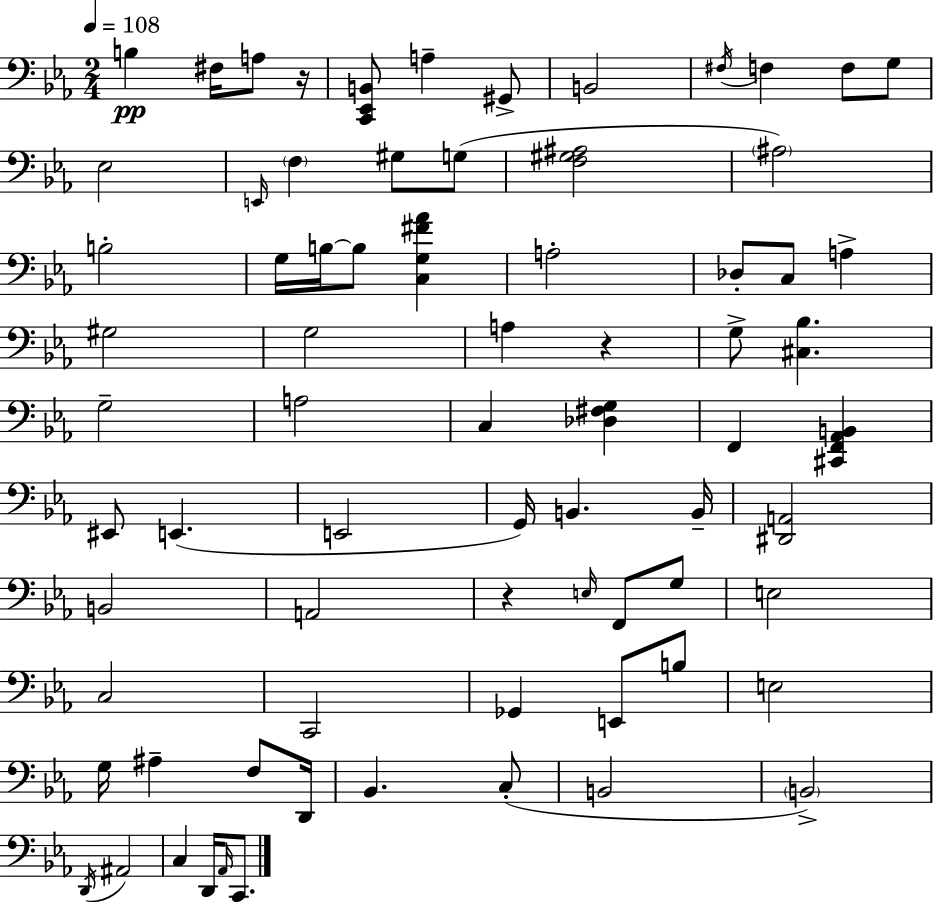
X:1
T:
M:2/4
L:1/8
Q:1/4=108
K:Cm clef=bass
!pp!=B,2 ^F,/2 =A, z/2 | [C,,E,,=B,,] !tenuto!=A,2 !accent!^G,, | =B,,4 | {/^F,/2} =F,2 =F, G, |
E,4 | {=E,,/2} F,2 ^G, (=G, | [F,^G,^A,]4 | ^A,4) |
.=B,4 | G,/2 =B,/2- =B, [C,G,^FA]2 | .=A,4 | ._D, C, !accent!=A,2 |
^G,4 | G,4 | =A,2 z2 | !accent!G, [^C,B,]3 |
!tenuto!G,4 | =A,4 | C,2 [_D,^F,G,]2 | F,,2 [^C,,F,,A,,=B,,]2 |
^E,, (=E,,3 | =E,,4 | G,,/2) =B,,3 !tenuto!=B,,/2 | [^D,,=A,,]4 |
=B,,4 | =A,,4 | z2 {=E,/2} F,, G, | =E,4 |
C,4 | C,,4 | _G,,2 =E,, =B, | =E,4 |
G,/2 !tenuto!^A,2 F, D,,/2 | B,,3 (.C, | =B,,4 | !accent!=B,,4) |
{/D,,/2} ^A,,4 | C,2 D,,/2 {A,,/2} C,,3/2 |]